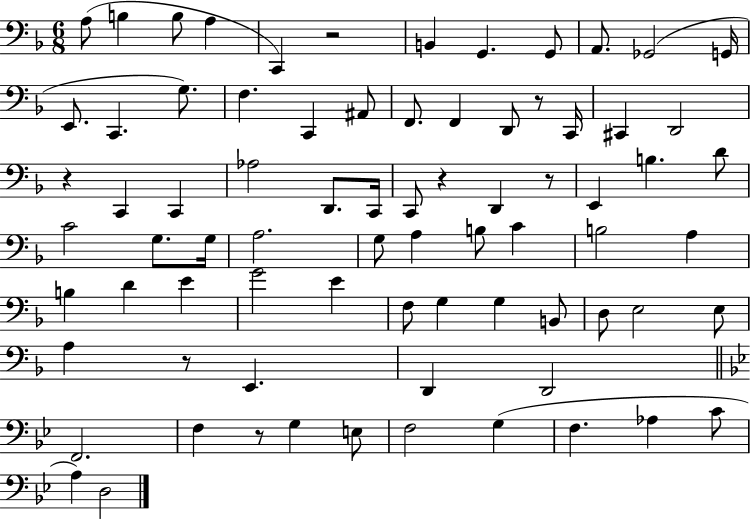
{
  \clef bass
  \numericTimeSignature
  \time 6/8
  \key f \major
  a8( b4 b8 a4 | c,4) r2 | b,4 g,4. g,8 | a,8. ges,2( g,16 | \break e,8. c,4. g8.) | f4. c,4 ais,8 | f,8. f,4 d,8 r8 c,16 | cis,4 d,2 | \break r4 c,4 c,4 | aes2 d,8. c,16 | c,8 r4 d,4 r8 | e,4 b4. d'8 | \break c'2 g8. g16 | a2. | g8 a4 b8 c'4 | b2 a4 | \break b4 d'4 e'4 | g'2 e'4 | f8 g4 g4 b,8 | d8 e2 e8 | \break a4 r8 e,4. | d,4 d,2 | \bar "||" \break \key g \minor f,2. | f4 r8 g4 e8 | f2 g4( | f4. aes4 c'8 | \break a4) d2 | \bar "|."
}